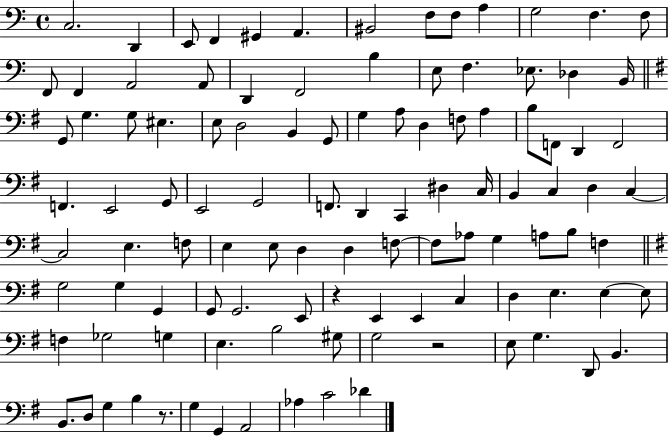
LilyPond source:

{
  \clef bass
  \time 4/4
  \defaultTimeSignature
  \key c \major
  c2. d,4 | e,8 f,4 gis,4 a,4. | bis,2 f8 f8 a4 | g2 f4. f8 | \break f,8 f,4 a,2 a,8 | d,4 f,2 b4 | e8 f4. ees8. des4 b,16 | \bar "||" \break \key g \major g,8 g4. g8 eis4. | e8 d2 b,4 g,8 | g4 a8 d4 f8 a4 | b8 f,8 d,4 f,2 | \break f,4. e,2 g,8 | e,2 g,2 | f,8. d,4 c,4 dis4 c16 | b,4 c4 d4 c4~ | \break c2 e4. f8 | e4 e8 d4 d4 f8~ | f8 aes8 g4 a8 b8 f4 | \bar "||" \break \key g \major g2 g4 g,4 | g,8 g,2. e,8 | r4 e,4 e,4 c4 | d4 e4. e4~ e8 | \break f4 ges2 g4 | e4. b2 gis8 | g2 r2 | e8 g4. d,8 b,4. | \break b,8. d8 g4 b4 r8. | g4 g,4 a,2 | aes4 c'2 des'4 | \bar "|."
}